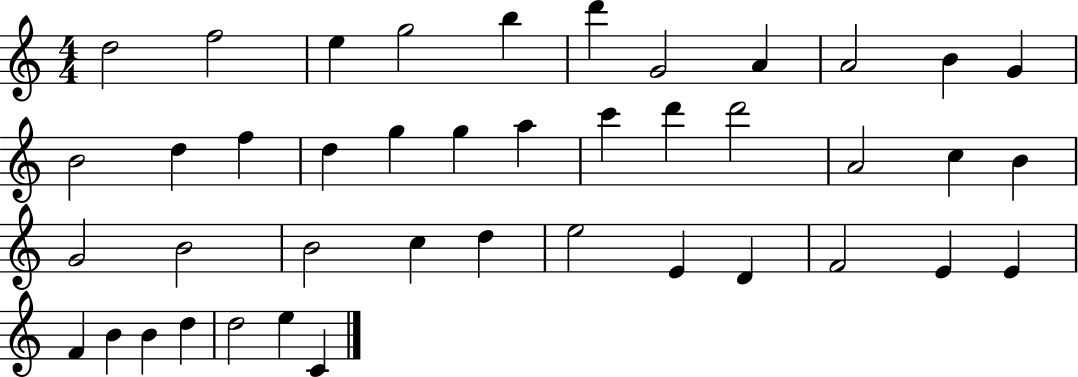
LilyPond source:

{
  \clef treble
  \numericTimeSignature
  \time 4/4
  \key c \major
  d''2 f''2 | e''4 g''2 b''4 | d'''4 g'2 a'4 | a'2 b'4 g'4 | \break b'2 d''4 f''4 | d''4 g''4 g''4 a''4 | c'''4 d'''4 d'''2 | a'2 c''4 b'4 | \break g'2 b'2 | b'2 c''4 d''4 | e''2 e'4 d'4 | f'2 e'4 e'4 | \break f'4 b'4 b'4 d''4 | d''2 e''4 c'4 | \bar "|."
}